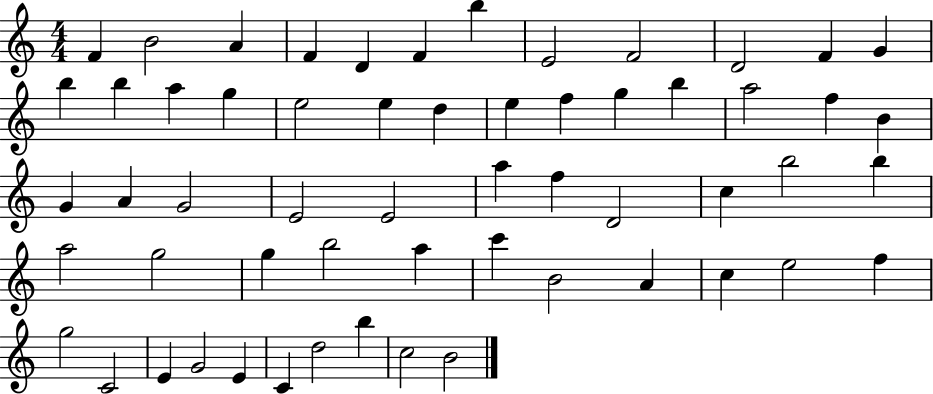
X:1
T:
M:4/4
L:1/8
K:C
F2 B4 A2 | F2 D2 F2 b2 | E4 F4 | D4 F2 G2 |
b2 b2 a2 g2 | e4 e2 d2 | e2 f2 g2 b2 | a4 f2 B2 |
G2 A2 G4 | E4 E4 | a2 f2 D4 | c2 b4 b2 |
a4 g4 | g2 b4 a2 | c'2 B4 A2 | c2 e4 f2 |
g4 C4 | E2 G4 E2 | C2 d4 b2 | c4 B4 |]